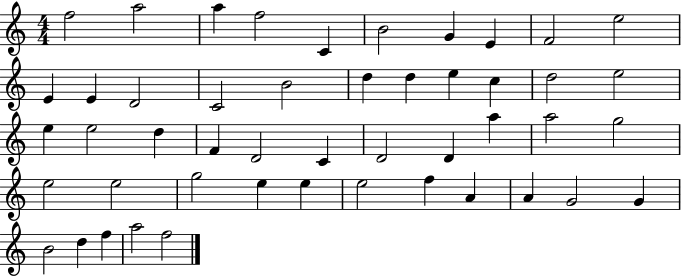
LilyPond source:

{
  \clef treble
  \numericTimeSignature
  \time 4/4
  \key c \major
  f''2 a''2 | a''4 f''2 c'4 | b'2 g'4 e'4 | f'2 e''2 | \break e'4 e'4 d'2 | c'2 b'2 | d''4 d''4 e''4 c''4 | d''2 e''2 | \break e''4 e''2 d''4 | f'4 d'2 c'4 | d'2 d'4 a''4 | a''2 g''2 | \break e''2 e''2 | g''2 e''4 e''4 | e''2 f''4 a'4 | a'4 g'2 g'4 | \break b'2 d''4 f''4 | a''2 f''2 | \bar "|."
}